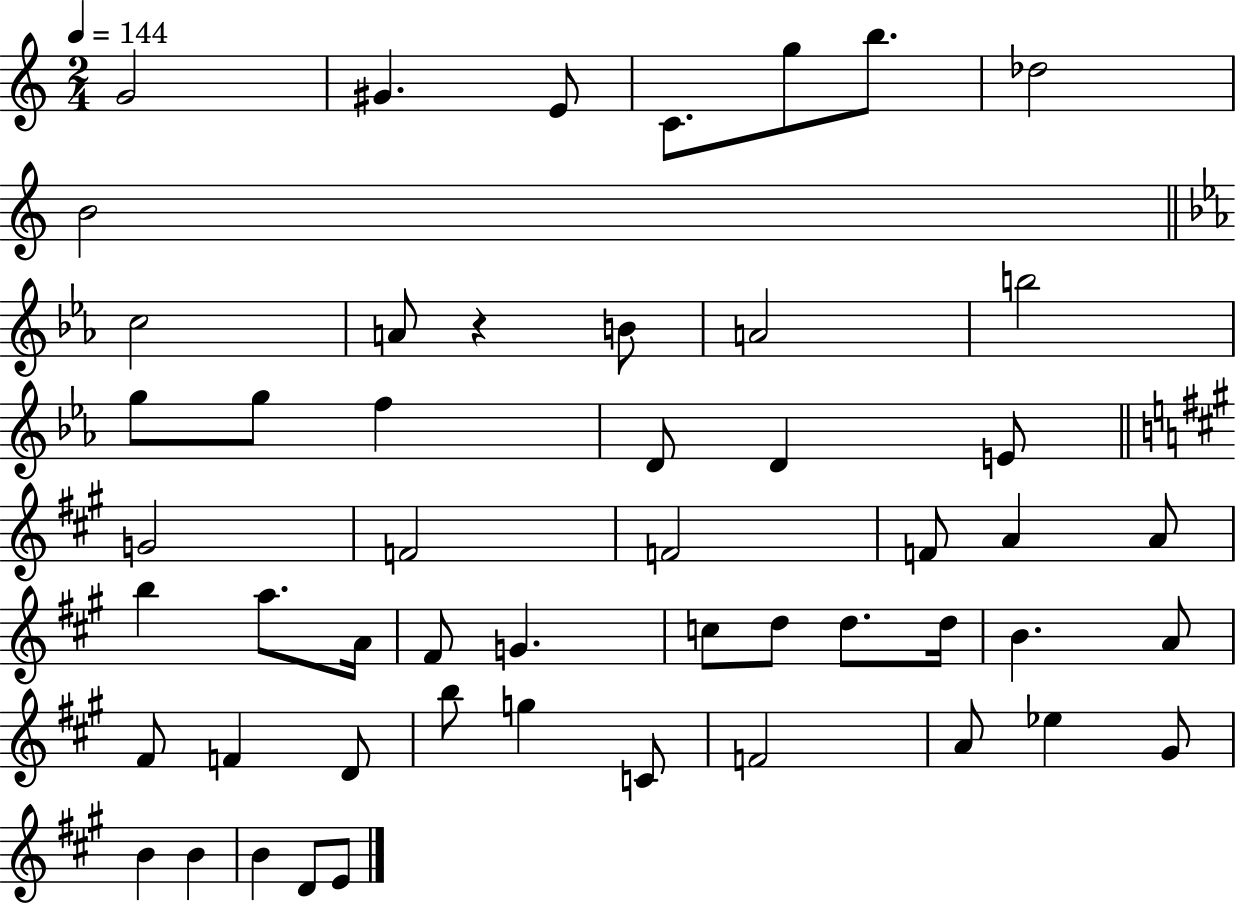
G4/h G#4/q. E4/e C4/e. G5/e B5/e. Db5/h B4/h C5/h A4/e R/q B4/e A4/h B5/h G5/e G5/e F5/q D4/e D4/q E4/e G4/h F4/h F4/h F4/e A4/q A4/e B5/q A5/e. A4/s F#4/e G4/q. C5/e D5/e D5/e. D5/s B4/q. A4/e F#4/e F4/q D4/e B5/e G5/q C4/e F4/h A4/e Eb5/q G#4/e B4/q B4/q B4/q D4/e E4/e